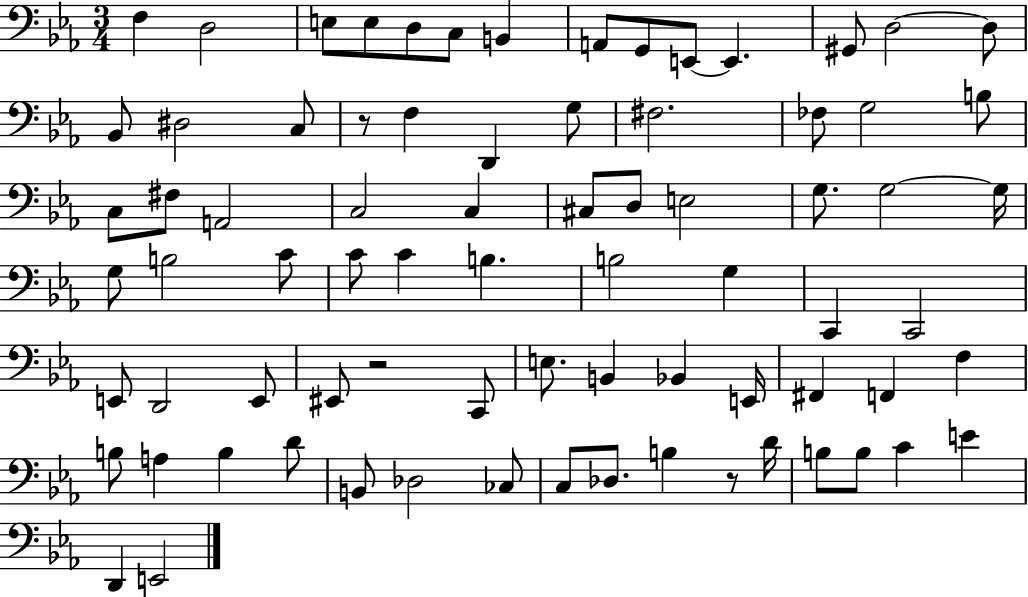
F3/q D3/h E3/e E3/e D3/e C3/e B2/q A2/e G2/e E2/e E2/q. G#2/e D3/h D3/e Bb2/e D#3/h C3/e R/e F3/q D2/q G3/e F#3/h. Fb3/e G3/h B3/e C3/e F#3/e A2/h C3/h C3/q C#3/e D3/e E3/h G3/e. G3/h G3/s G3/e B3/h C4/e C4/e C4/q B3/q. B3/h G3/q C2/q C2/h E2/e D2/h E2/e E#2/e R/h C2/e E3/e. B2/q Bb2/q E2/s F#2/q F2/q F3/q B3/e A3/q B3/q D4/e B2/e Db3/h Cb3/e C3/e Db3/e. B3/q R/e D4/s B3/e B3/e C4/q E4/q D2/q E2/h